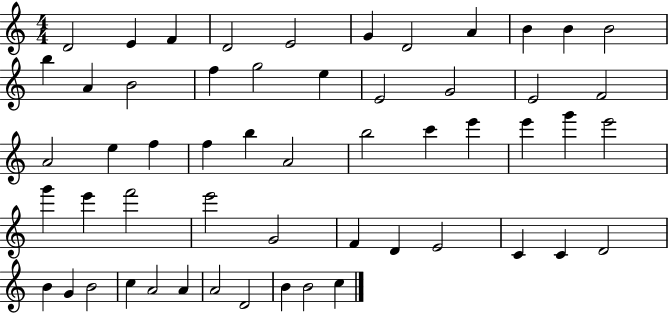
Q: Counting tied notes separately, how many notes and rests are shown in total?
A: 55